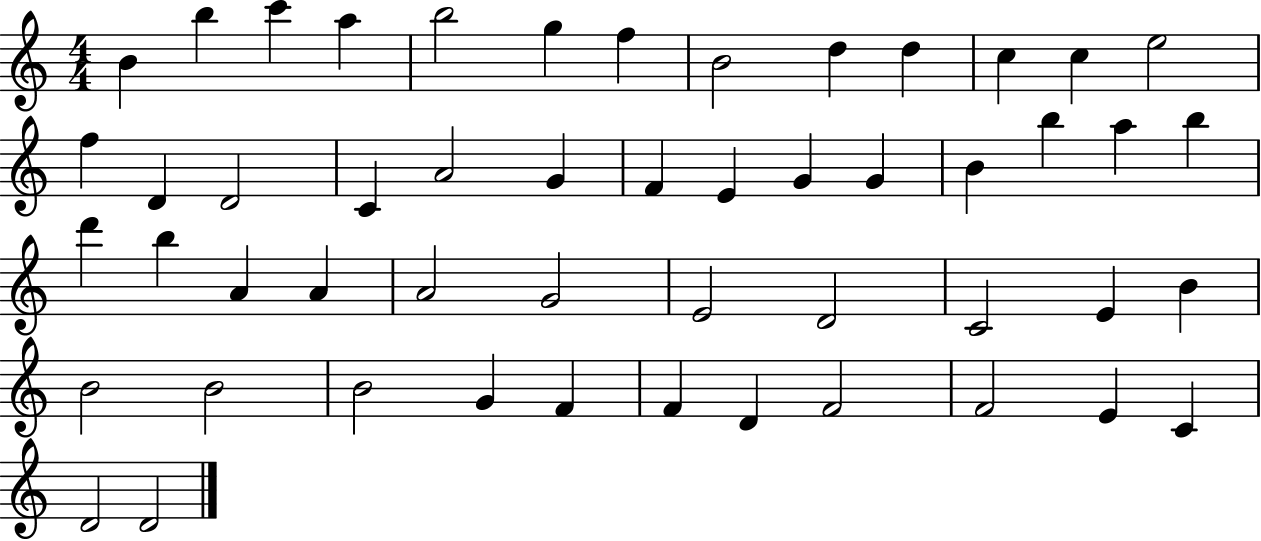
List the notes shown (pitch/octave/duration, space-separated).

B4/q B5/q C6/q A5/q B5/h G5/q F5/q B4/h D5/q D5/q C5/q C5/q E5/h F5/q D4/q D4/h C4/q A4/h G4/q F4/q E4/q G4/q G4/q B4/q B5/q A5/q B5/q D6/q B5/q A4/q A4/q A4/h G4/h E4/h D4/h C4/h E4/q B4/q B4/h B4/h B4/h G4/q F4/q F4/q D4/q F4/h F4/h E4/q C4/q D4/h D4/h